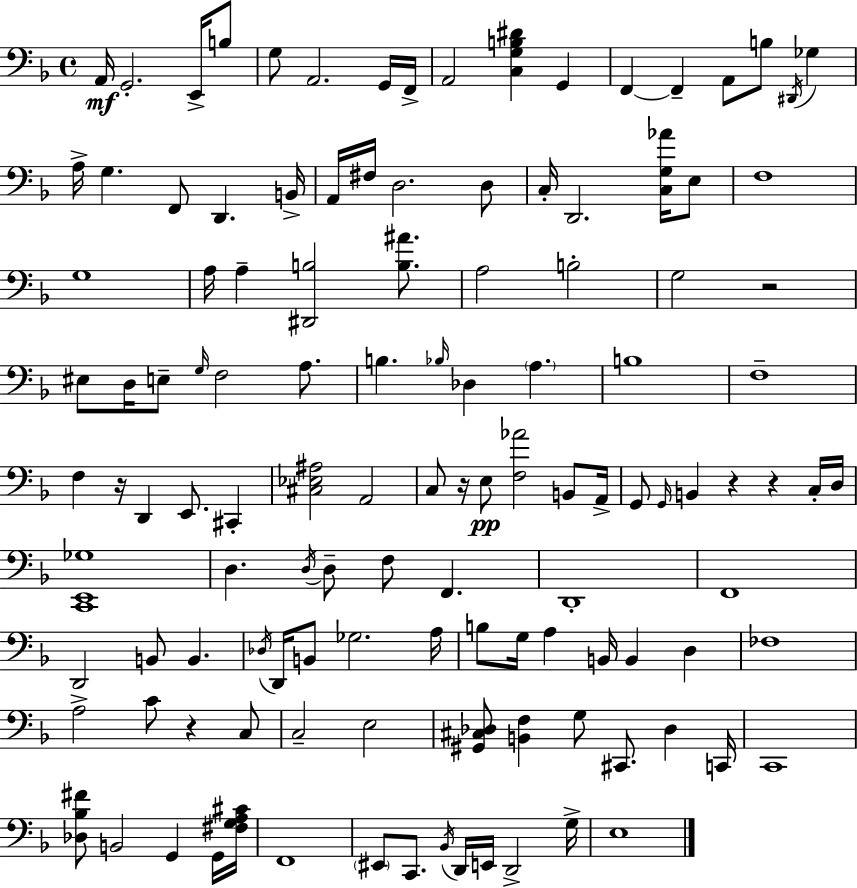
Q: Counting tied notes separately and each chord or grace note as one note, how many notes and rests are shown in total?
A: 122